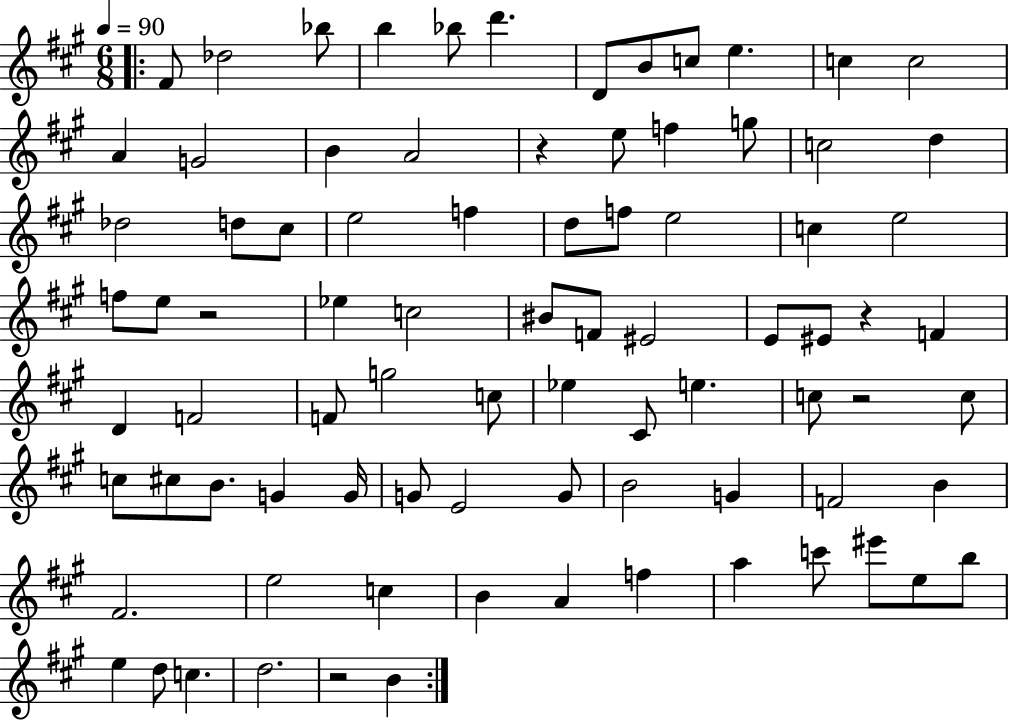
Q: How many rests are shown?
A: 5